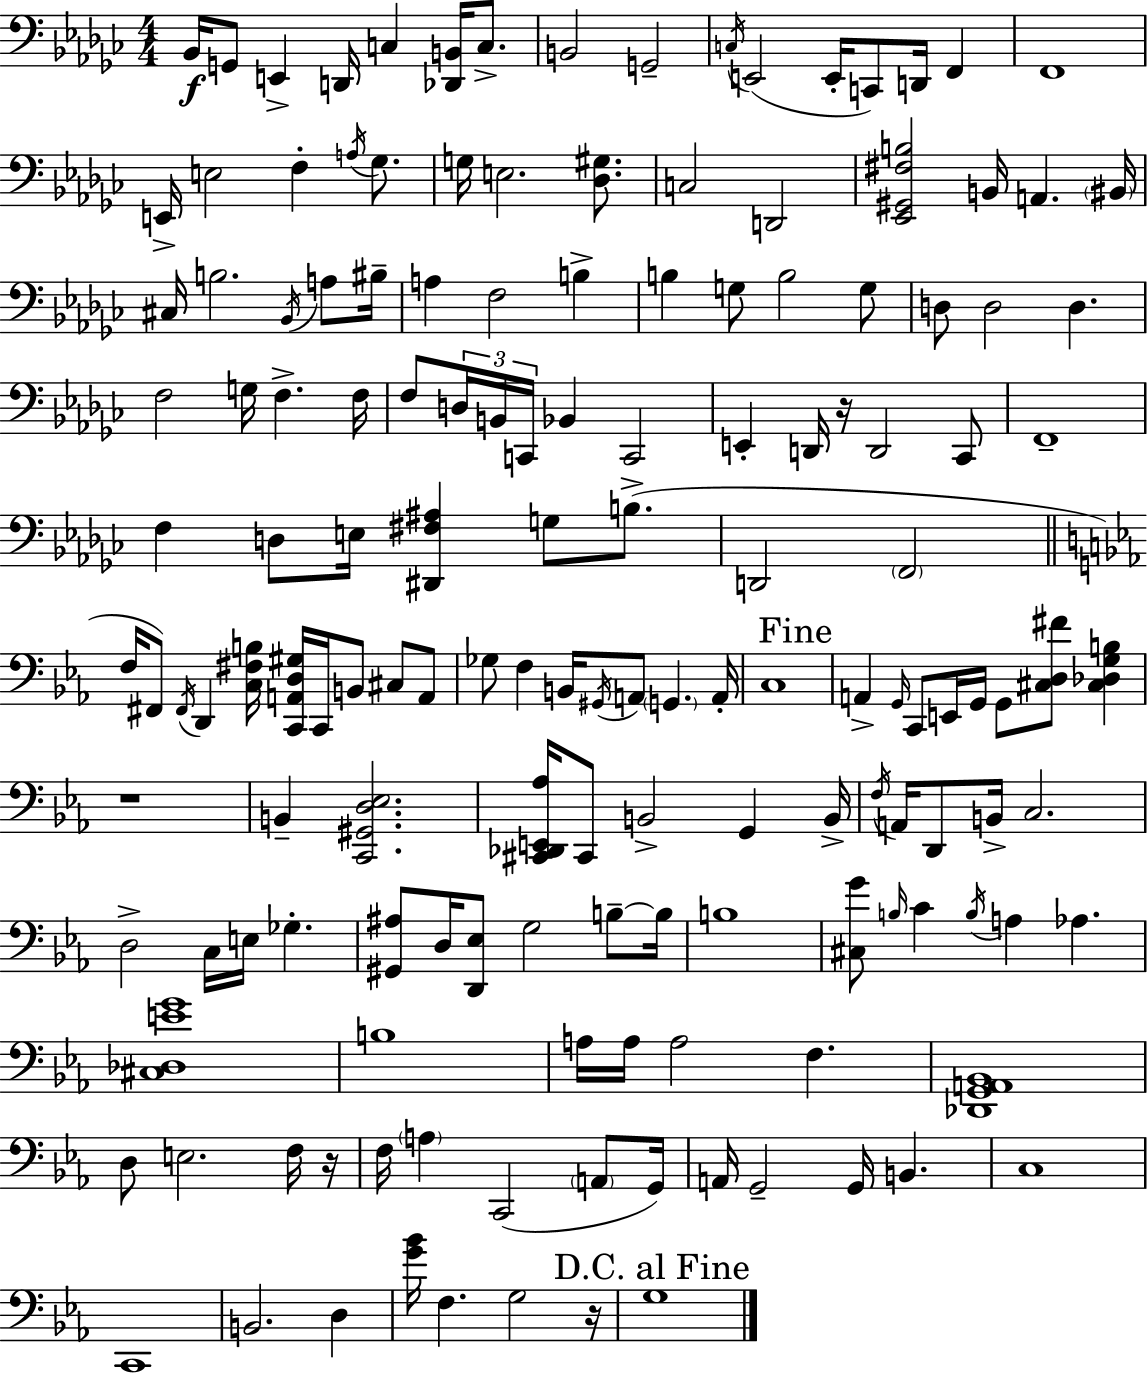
Bb2/s G2/e E2/q D2/s C3/q [Db2,B2]/s C3/e. B2/h G2/h {C3/s} E2/h E2/s C2/e D2/s F2/q F2/w E2/s E3/h F3/q {A3/s} Gb3/e. G3/s E3/h. [Db3,G#3]/e. C3/h D2/h [Eb2,G#2,F#3,B3]/h B2/s A2/q. B#2/s C#3/s B3/h. {Bb2/s} A3/e B#3/s A3/q F3/h B3/q B3/q G3/e B3/h G3/e D3/e D3/h D3/q. F3/h G3/s F3/q. F3/s F3/e 3(D3/s B2/s C2/s) Bb2/q C2/h E2/q D2/s R/s D2/h Cb2/e F2/w F3/q D3/e E3/s [D#2,F#3,A#3]/q G3/e B3/e. D2/h F2/h F3/s F#2/e {F#2/s} D2/q [C3,F#3,B3]/s [C2,A2,D3,G#3]/s C2/s B2/e C#3/e A2/e Gb3/e F3/q B2/s {G#2/s} A2/e G2/q. A2/s C3/w A2/q {G2/s} C2/e E2/s G2/s G2/e [C#3,D3,F#4]/e [C#3,Db3,G3,B3]/q R/w B2/q [C2,G#2,D3,Eb3]/h. [C#2,Db2,E2,Ab3]/s C#2/e B2/h G2/q B2/s {F3/s} A2/s D2/e B2/s C3/h. D3/h C3/s E3/s Gb3/q. [G#2,A#3]/e D3/s [D2,Eb3]/e G3/h B3/e B3/s B3/w [C#3,G4]/e {B3/s} C4/q {B3/s} A3/q Ab3/q. [C#3,Db3,E4,G4]/w B3/w A3/s A3/s A3/h F3/q. [Db2,G2,A2,Bb2]/w D3/e E3/h. F3/s R/s F3/s A3/q C2/h A2/e G2/s A2/s G2/h G2/s B2/q. C3/w C2/w B2/h. D3/q [G4,Bb4]/s F3/q. G3/h R/s G3/w